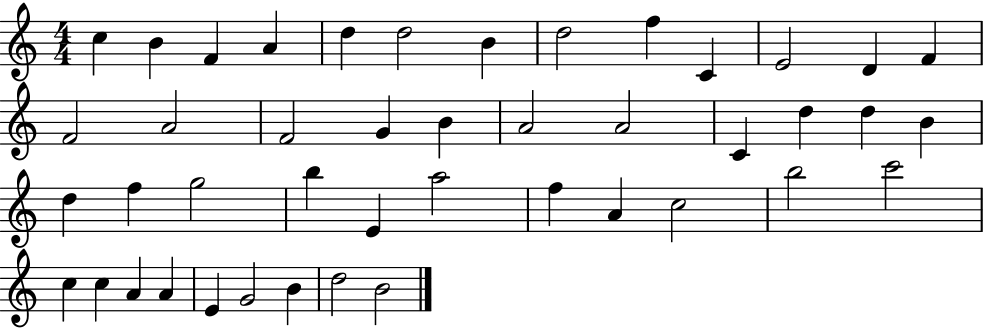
{
  \clef treble
  \numericTimeSignature
  \time 4/4
  \key c \major
  c''4 b'4 f'4 a'4 | d''4 d''2 b'4 | d''2 f''4 c'4 | e'2 d'4 f'4 | \break f'2 a'2 | f'2 g'4 b'4 | a'2 a'2 | c'4 d''4 d''4 b'4 | \break d''4 f''4 g''2 | b''4 e'4 a''2 | f''4 a'4 c''2 | b''2 c'''2 | \break c''4 c''4 a'4 a'4 | e'4 g'2 b'4 | d''2 b'2 | \bar "|."
}